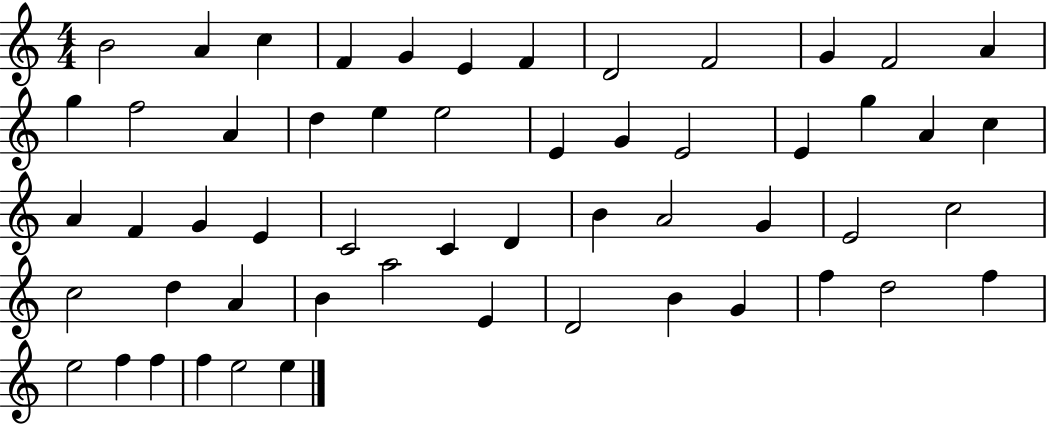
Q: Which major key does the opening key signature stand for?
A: C major